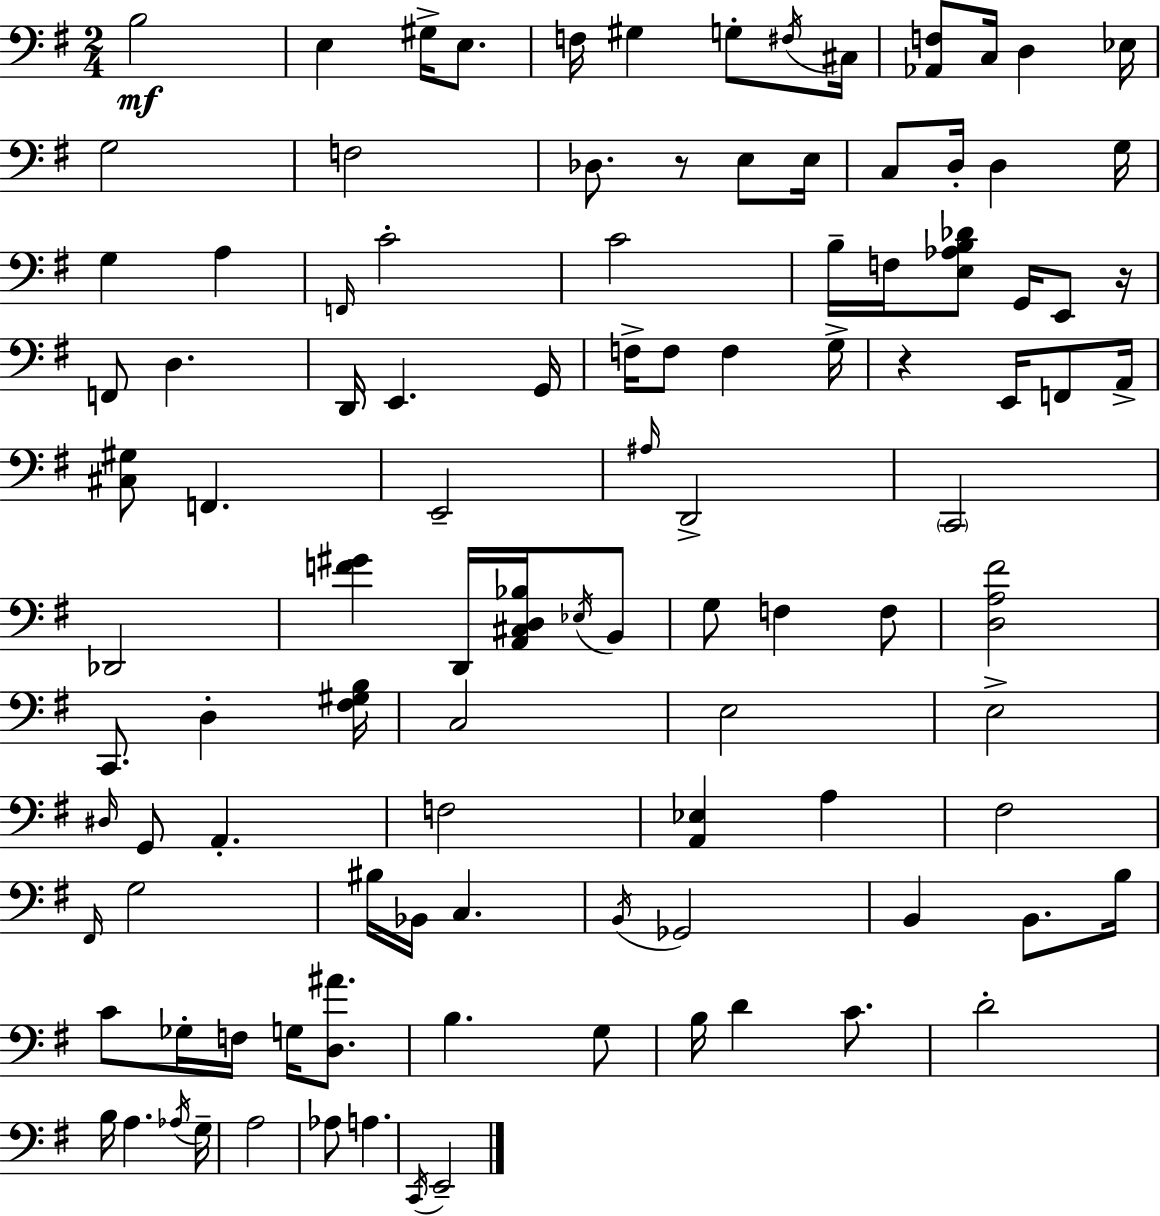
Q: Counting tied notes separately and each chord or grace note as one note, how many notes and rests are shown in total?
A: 106